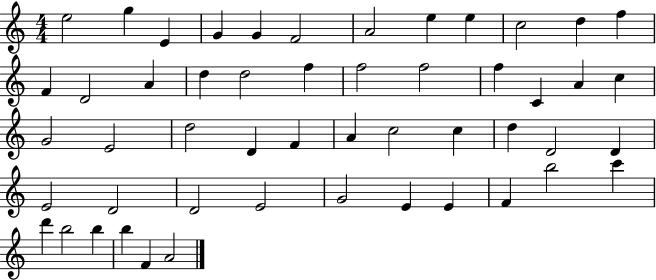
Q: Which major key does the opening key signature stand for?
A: C major